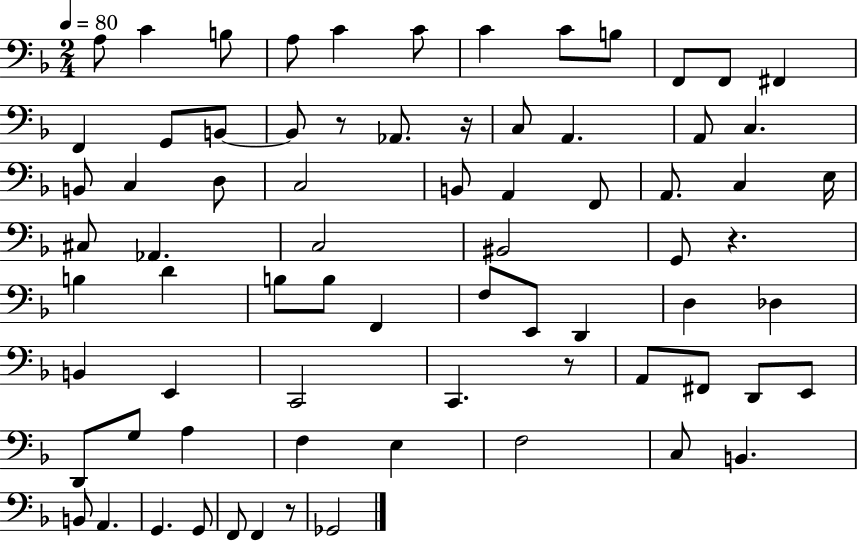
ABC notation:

X:1
T:
M:2/4
L:1/8
Q:1/4=80
K:F clef=bass
A, C2 =B, | A, C2 C | C2 C =B, | F,, F,, ^F,,2 |
F,,2 G,, =B,,- | =B,, z _A,,3/2 z/2 | C, A,,3 | A,, C,3 |
=B,, C,2 D, | C,4 | =B,, A,,2 F,, | A,,3/2 C,2 E,/2 |
^C, _A,,3 | C,4 | ^B,,4 | G,, z3 |
=B,2 D2 | =B, =B, F,,2 | F, E,, D,,2 | D,2 _D,2 |
=B,,2 E,,2 | C,,4 | C,,3 z | A,, ^F,, D,, E,, |
D,, G, A,2 | F,2 E,2 | F,4 | C, =B,,3 |
=B,, A,,3 | G,,3 G,, | F,, F,,2 z | _G,,4 |]